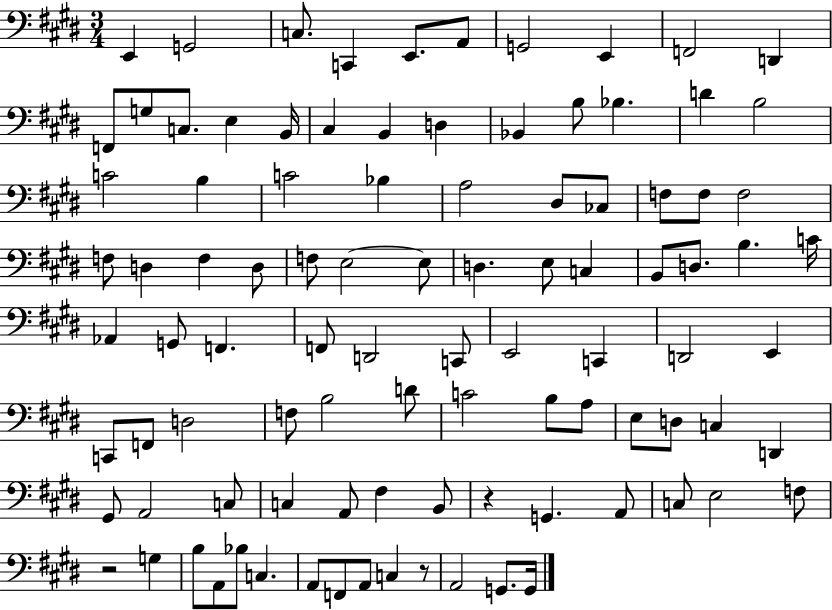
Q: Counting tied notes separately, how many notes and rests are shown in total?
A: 97